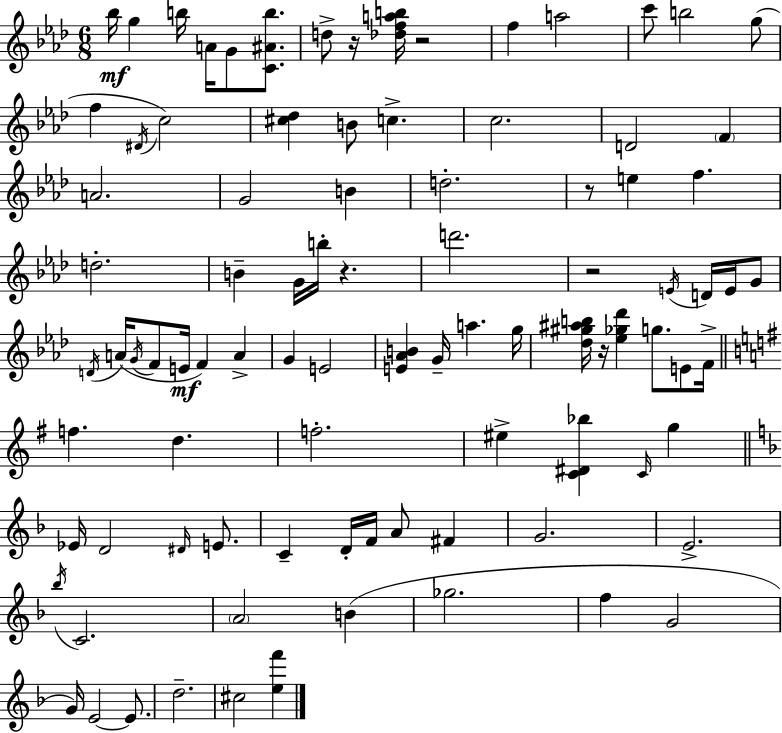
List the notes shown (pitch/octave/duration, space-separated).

Bb5/s G5/q B5/s A4/s G4/e [C4,A#4,B5]/e. D5/e R/s [Db5,F5,A5,B5]/s R/h F5/q A5/h C6/e B5/h G5/e F5/q {D#4/s} C5/h [C#5,Db5]/q B4/e C5/q. C5/h. D4/h F4/q A4/h. G4/h B4/q D5/h. R/e E5/q F5/q. D5/h. B4/q G4/s B5/s R/q. D6/h. R/h {E4/s} D4/s E4/s G4/e {D4/s} A4/s {G4/s} F4/e E4/s F4/q A4/q G4/q E4/h [E4,Ab4,B4]/q G4/s A5/q. G5/s [Db5,G#5,A#5,B5]/s R/s [Eb5,Gb5,Db6]/q G5/e. E4/e F4/s F5/q. D5/q. F5/h. E#5/q [C4,D#4,Bb5]/q {C4/s} G5/q Eb4/s D4/h {D#4/s} E4/e. C4/q D4/s F4/s A4/e F#4/q G4/h. E4/h. {Bb5/s} C4/h. A4/h B4/q Gb5/h. F5/q G4/h G4/s E4/h E4/e. D5/h. C#5/h [E5,F6]/q